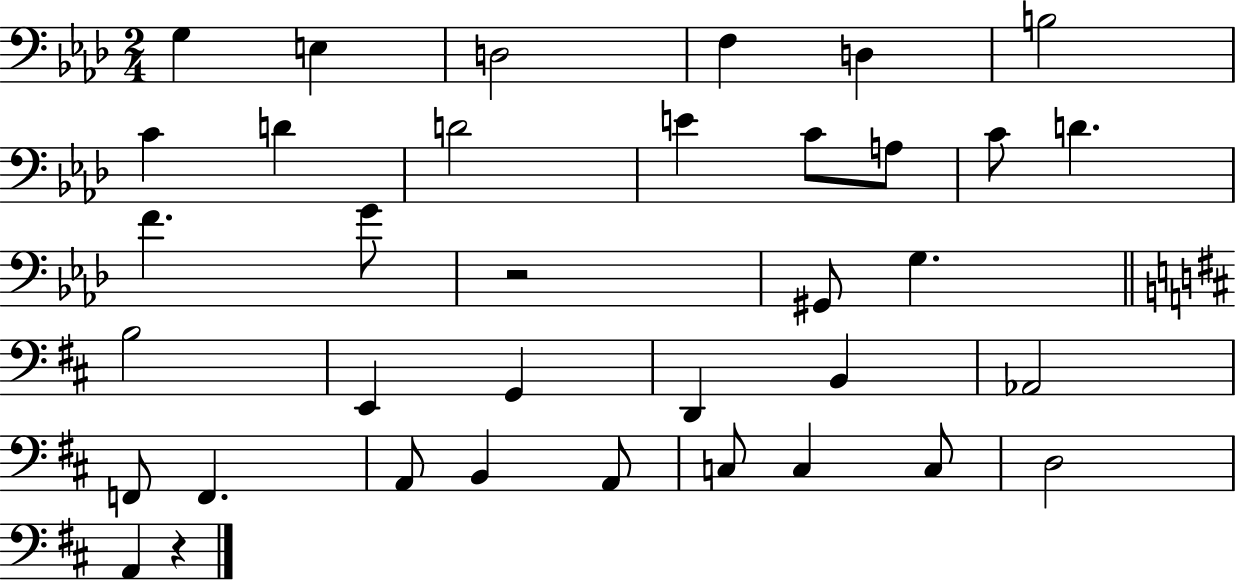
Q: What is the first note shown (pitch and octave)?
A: G3